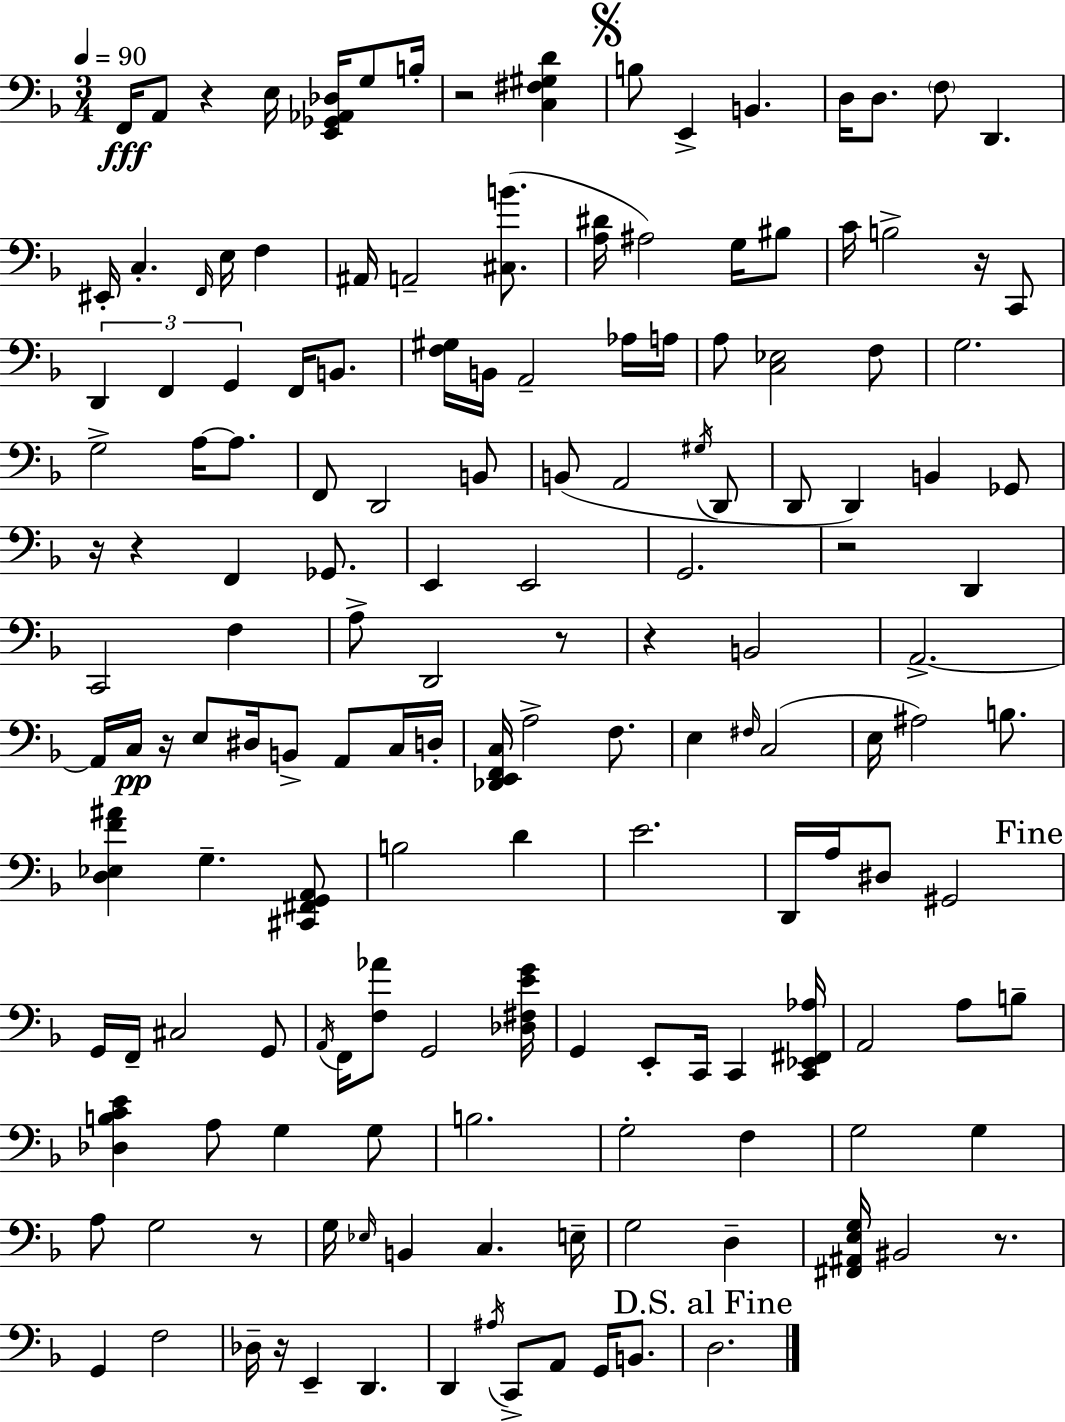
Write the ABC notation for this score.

X:1
T:
M:3/4
L:1/8
Q:1/4=90
K:Dm clef=bass
!fff!F,,/2 A,, z2 E,/2 [E,,_G,,_A,,_D,]/2 =G, .=B,/2 | z4 [C,^F,^G,D]2 !segno!| =B, !accent!E,,2 =B,,3 | D,/2 D,3/2 F, D,,3 |
.^E,,/2 .C,3 {F,,/2} =E,/2 F,2 | ^A,,/2 !tenuto!=A,,4 ([^C,=B]3/2 | [A,^D]/2 ^A,4) G,/2 ^B, | C/2 !accent!=B,4 z/2 C,, |
(3D,,2 F,,2 G,,2 F,,/2 =B,,3/2 | [F,^G,]/2 =B,,/2 !tenuto!A,,4 _A,/2 =A,/2 | A, [C,_E,]4 F, | G,6 |
!accent!G,4 A,/2- A,3/2 | F,, D,,4 =B,, | (=B,, A,,4 {/^G,/2} D,, | D,, D,,2) =B,,2 _G,, |
z/2 z2 F,,2 _G,,3/2 | E,,2 E,,4 | G,,6 | z4 D,,2 |
C,,4 F,2 | !accent!A, D,,4 z | z2 =B,,4 | !accent!A,,6- |
A,,/2 !pp!C,/2 z/2 E, ^D,/2 !accent!=B,, A,, C,/2 .=D,/2 | [_D,,E,,F,,C,]/2 !accent!A,4 F,3/2 | E,2 {^F,/2} (C,4 | E,/2 ^A,4) =B,3/2 |
[D,_E,F^A]2 !tenuto!G,3 [^C,,^F,,G,,=A,,] | =B,4 D2 | E6 | D,,/2 A,/2 ^D, ^G,,4 "^Fine"|
G,,/2 !tenuto!F,,/2 ^C,4 G,, | {/A,,/2} F,,/2 [F,_A] G,,4 [_D,^F,EG]/2 | G,,2 .E,, C,,/2 C,,2 [C,,_E,,^F,,_A,]/2 | A,,4 A, !tenuto!=B, |
[_D,=B,CE]2 A, G,2 G, | =B,6 | .G,4 F,2 | G,4 G,2 |
A, G,4 z | G,/2 {_E,/2} =B,,2 C,3 !tenuto!=E,/2 | G,4 !tenuto!D,2 | [^F,,^A,,E,G,]/2 ^B,,4 z3/2 |
G,,2 F,4 | !tenuto!_D,/2 z/2 !tenuto!E,,2 =D,,3 | D,,2 {/^A,/2} !accent!C,, =A,, G,,/2 =B,,3/2 | D,6 "^D.S. al Fine"|]